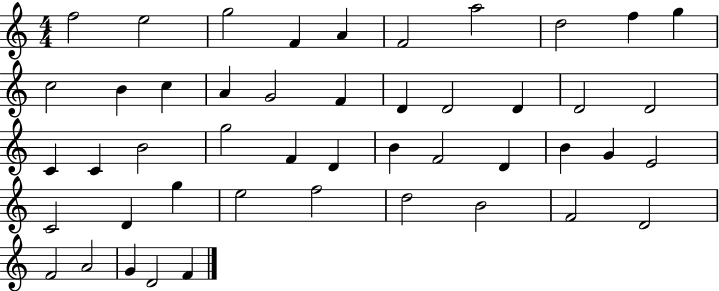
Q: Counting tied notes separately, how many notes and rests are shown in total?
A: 47